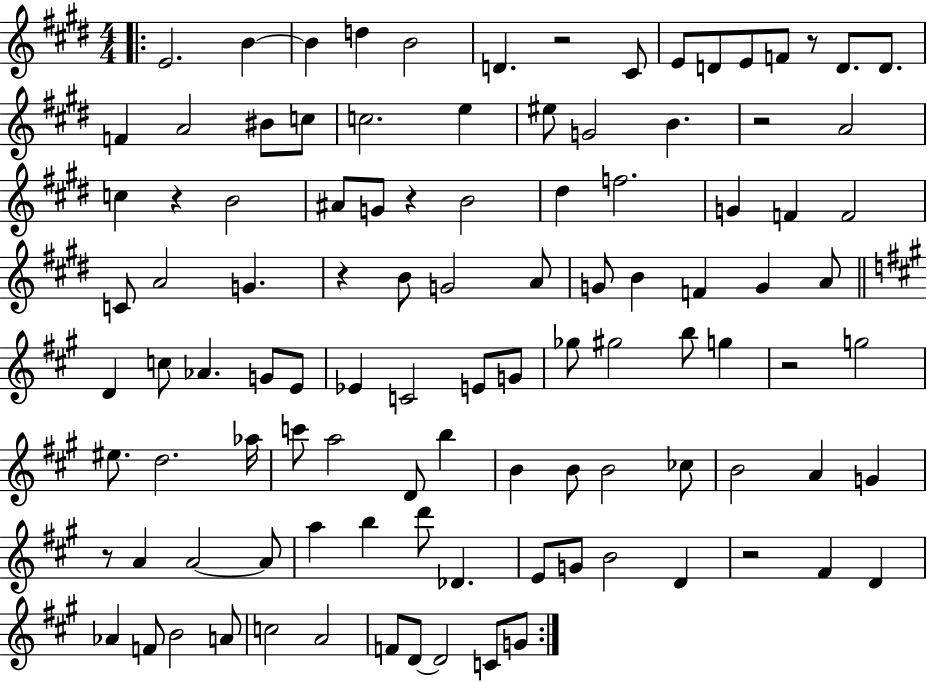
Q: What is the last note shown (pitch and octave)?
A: G4